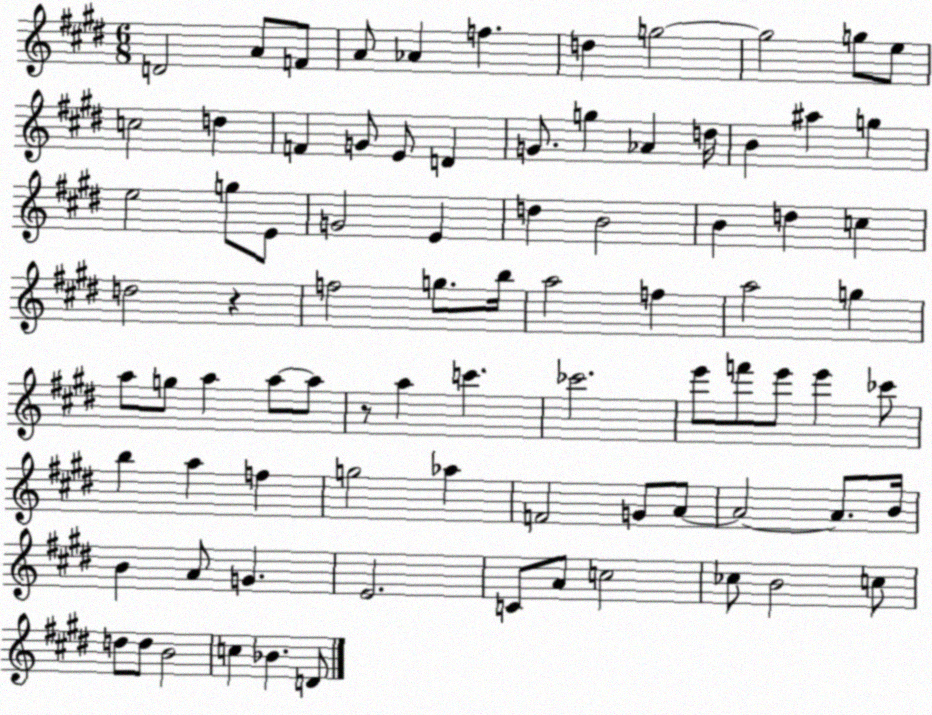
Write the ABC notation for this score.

X:1
T:
M:6/8
L:1/8
K:E
=D4 A =F | A _A2 =f3 | =d2 =g4- | =g4 =g e |
=c4 =d2 | =F2 =G E =D2 | =G3/2 =g2 _A2 =d/2 | B2 ^a2 =g2 |
e4 =g E | =G4 E2 | =d2 B4 | B2 =d2 =c2 |
=d4 z2 | =f4 =g3/2 b/2 | a4 =f2 | a4 =g2 |
a =g a2 a- a | z a2 =c'3 | _c'6 | e' =f' e' e'2 _c' |
b2 a2 =f2 | =g4 _a2 | =F4 =G A- | A4- A3/2 B/2 |
B2 A =G3 | E6 | =C A =c4 | _c B4 =c |
=d =d B4 | =c2 _B3 =D |]